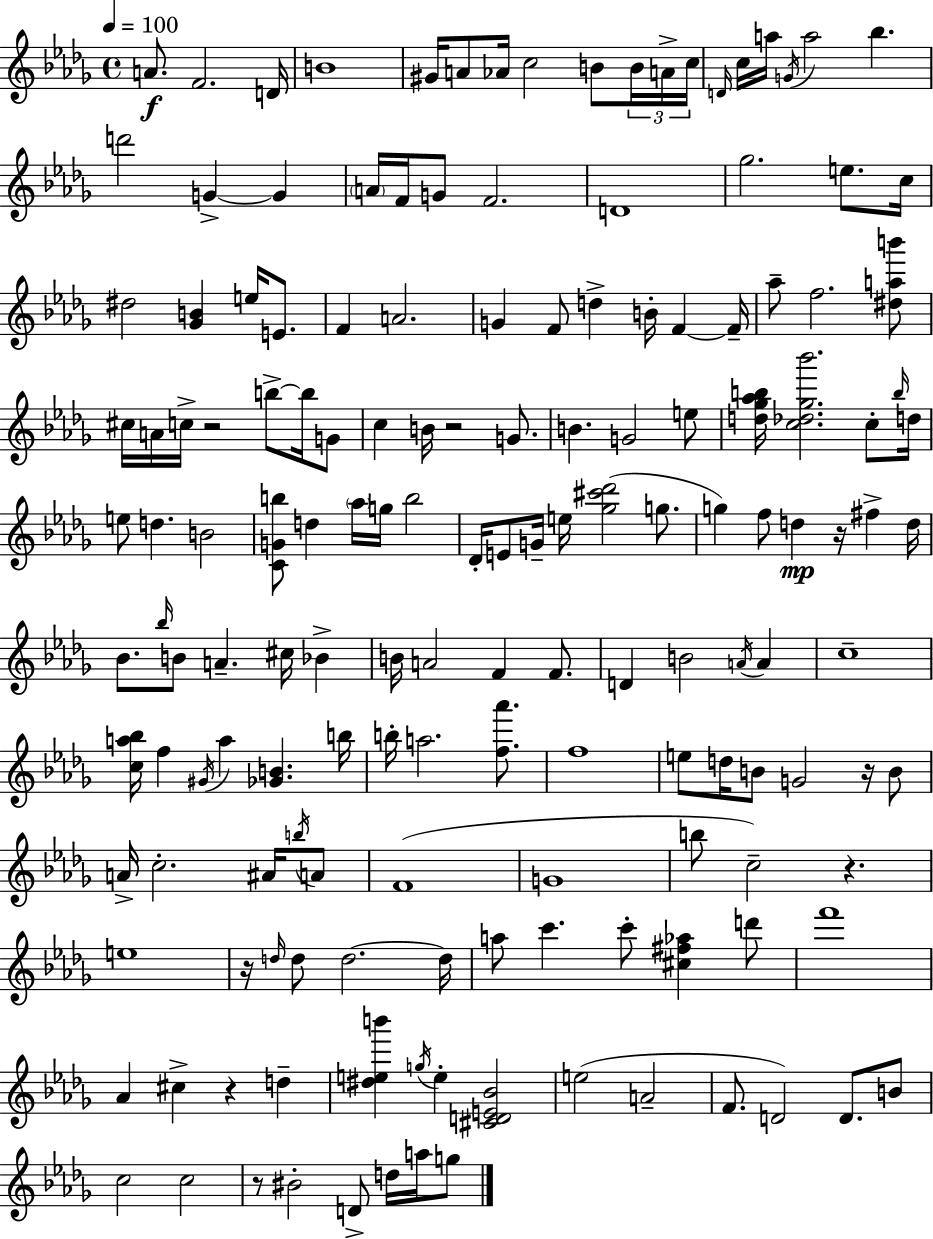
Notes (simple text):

A4/e. F4/h. D4/s B4/w G#4/s A4/e Ab4/s C5/h B4/e 3(B4/s A4/s C5/s) {D4/s} C5/s A5/s {G4/s} A5/h Bb5/q. D6/h G4/q G4/q A4/s F4/s G4/e F4/h. D4/w Gb5/h. E5/e. C5/s D#5/h [Gb4,B4]/q E5/s E4/e. F4/q A4/h. G4/q F4/e D5/q B4/s F4/q F4/s Ab5/e F5/h. [D#5,A5,B6]/e C#5/s A4/s C5/s R/h B5/e B5/s G4/e C5/q B4/s R/h G4/e. B4/q. G4/h E5/e [D5,Gb5,Ab5,B5]/s [C5,Db5,Gb5,Bb6]/h. C5/e {B5/s} D5/s E5/e D5/q. B4/h [C4,G4,B5]/e D5/q Ab5/s G5/s B5/h Db4/s E4/e G4/s E5/s [Gb5,C#6,Db6]/h G5/e. G5/q F5/e D5/q R/s F#5/q D5/s Bb4/e. {Bb5/s} B4/e A4/q. C#5/s Bb4/q B4/s A4/h F4/q F4/e. D4/q B4/h {A4/s} A4/q C5/w [C5,A5,Bb5]/s F5/q {G#4/s} A5/q [Gb4,B4]/q. B5/s B5/s A5/h. [F5,Ab6]/e. F5/w E5/e D5/s B4/e G4/h R/s B4/e A4/s C5/h. A#4/s {B5/s} A4/e F4/w G4/w B5/e C5/h R/q. E5/w R/s {D5/s} D5/e D5/h. D5/s A5/e C6/q. C6/e [C#5,F#5,Ab5]/q D6/e F6/w Ab4/q C#5/q R/q D5/q [D#5,E5,B6]/q {G5/s} E5/q [C#4,D4,E4,Bb4]/h E5/h A4/h F4/e. D4/h D4/e. B4/e C5/h C5/h R/e B#4/h D4/e D5/s A5/s G5/e